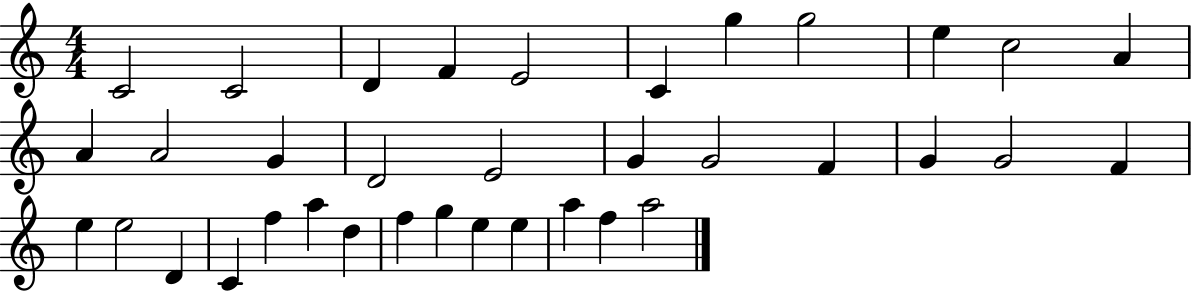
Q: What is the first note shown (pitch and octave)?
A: C4